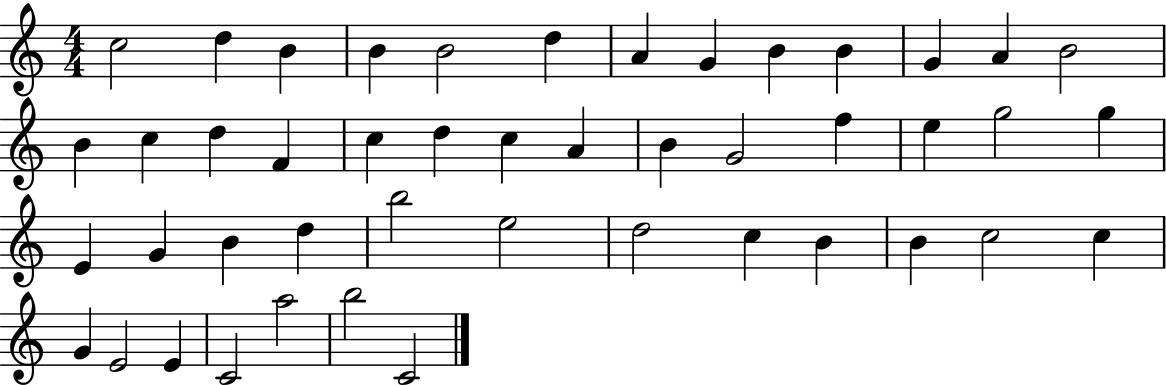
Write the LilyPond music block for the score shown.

{
  \clef treble
  \numericTimeSignature
  \time 4/4
  \key c \major
  c''2 d''4 b'4 | b'4 b'2 d''4 | a'4 g'4 b'4 b'4 | g'4 a'4 b'2 | \break b'4 c''4 d''4 f'4 | c''4 d''4 c''4 a'4 | b'4 g'2 f''4 | e''4 g''2 g''4 | \break e'4 g'4 b'4 d''4 | b''2 e''2 | d''2 c''4 b'4 | b'4 c''2 c''4 | \break g'4 e'2 e'4 | c'2 a''2 | b''2 c'2 | \bar "|."
}